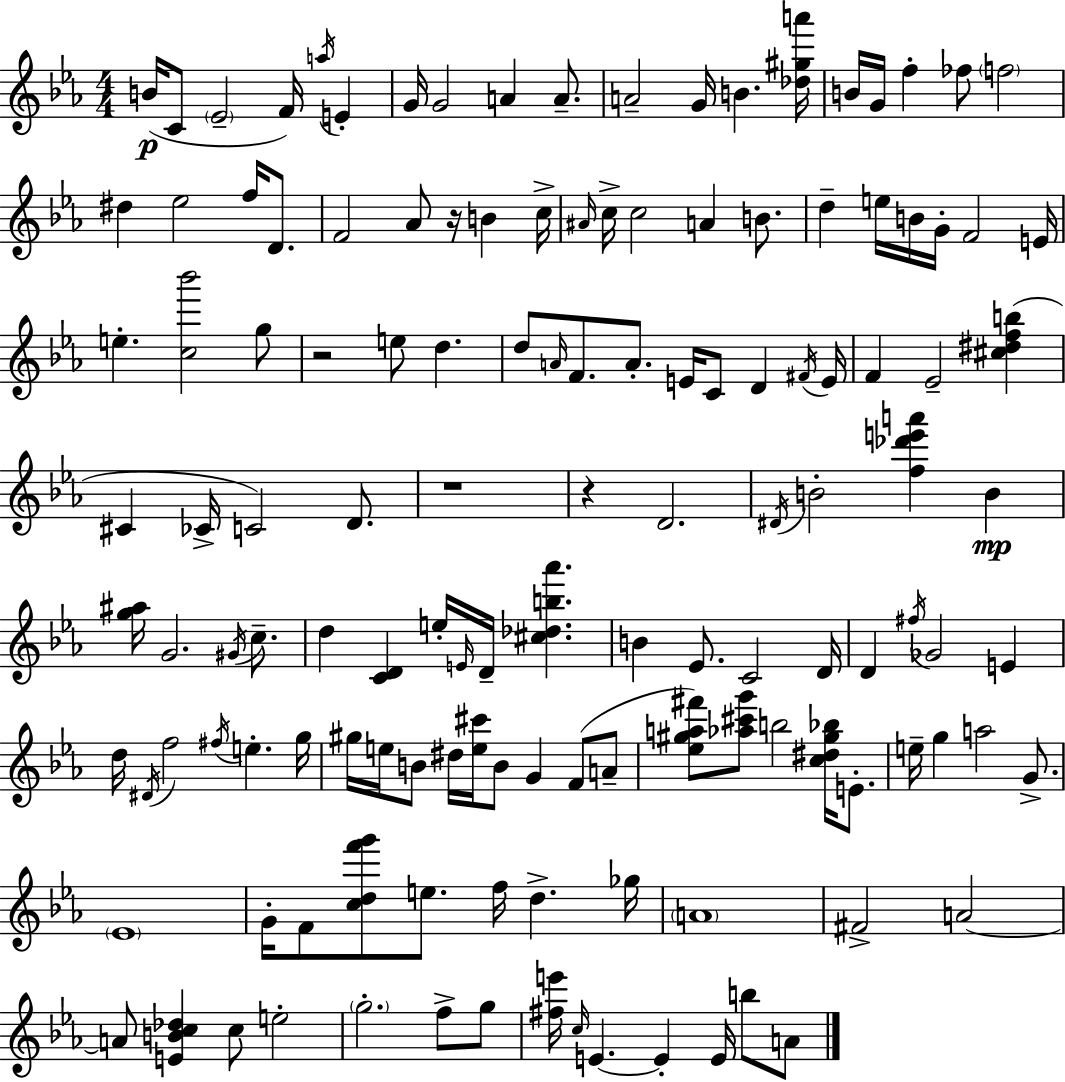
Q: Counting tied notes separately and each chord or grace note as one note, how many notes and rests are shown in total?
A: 135